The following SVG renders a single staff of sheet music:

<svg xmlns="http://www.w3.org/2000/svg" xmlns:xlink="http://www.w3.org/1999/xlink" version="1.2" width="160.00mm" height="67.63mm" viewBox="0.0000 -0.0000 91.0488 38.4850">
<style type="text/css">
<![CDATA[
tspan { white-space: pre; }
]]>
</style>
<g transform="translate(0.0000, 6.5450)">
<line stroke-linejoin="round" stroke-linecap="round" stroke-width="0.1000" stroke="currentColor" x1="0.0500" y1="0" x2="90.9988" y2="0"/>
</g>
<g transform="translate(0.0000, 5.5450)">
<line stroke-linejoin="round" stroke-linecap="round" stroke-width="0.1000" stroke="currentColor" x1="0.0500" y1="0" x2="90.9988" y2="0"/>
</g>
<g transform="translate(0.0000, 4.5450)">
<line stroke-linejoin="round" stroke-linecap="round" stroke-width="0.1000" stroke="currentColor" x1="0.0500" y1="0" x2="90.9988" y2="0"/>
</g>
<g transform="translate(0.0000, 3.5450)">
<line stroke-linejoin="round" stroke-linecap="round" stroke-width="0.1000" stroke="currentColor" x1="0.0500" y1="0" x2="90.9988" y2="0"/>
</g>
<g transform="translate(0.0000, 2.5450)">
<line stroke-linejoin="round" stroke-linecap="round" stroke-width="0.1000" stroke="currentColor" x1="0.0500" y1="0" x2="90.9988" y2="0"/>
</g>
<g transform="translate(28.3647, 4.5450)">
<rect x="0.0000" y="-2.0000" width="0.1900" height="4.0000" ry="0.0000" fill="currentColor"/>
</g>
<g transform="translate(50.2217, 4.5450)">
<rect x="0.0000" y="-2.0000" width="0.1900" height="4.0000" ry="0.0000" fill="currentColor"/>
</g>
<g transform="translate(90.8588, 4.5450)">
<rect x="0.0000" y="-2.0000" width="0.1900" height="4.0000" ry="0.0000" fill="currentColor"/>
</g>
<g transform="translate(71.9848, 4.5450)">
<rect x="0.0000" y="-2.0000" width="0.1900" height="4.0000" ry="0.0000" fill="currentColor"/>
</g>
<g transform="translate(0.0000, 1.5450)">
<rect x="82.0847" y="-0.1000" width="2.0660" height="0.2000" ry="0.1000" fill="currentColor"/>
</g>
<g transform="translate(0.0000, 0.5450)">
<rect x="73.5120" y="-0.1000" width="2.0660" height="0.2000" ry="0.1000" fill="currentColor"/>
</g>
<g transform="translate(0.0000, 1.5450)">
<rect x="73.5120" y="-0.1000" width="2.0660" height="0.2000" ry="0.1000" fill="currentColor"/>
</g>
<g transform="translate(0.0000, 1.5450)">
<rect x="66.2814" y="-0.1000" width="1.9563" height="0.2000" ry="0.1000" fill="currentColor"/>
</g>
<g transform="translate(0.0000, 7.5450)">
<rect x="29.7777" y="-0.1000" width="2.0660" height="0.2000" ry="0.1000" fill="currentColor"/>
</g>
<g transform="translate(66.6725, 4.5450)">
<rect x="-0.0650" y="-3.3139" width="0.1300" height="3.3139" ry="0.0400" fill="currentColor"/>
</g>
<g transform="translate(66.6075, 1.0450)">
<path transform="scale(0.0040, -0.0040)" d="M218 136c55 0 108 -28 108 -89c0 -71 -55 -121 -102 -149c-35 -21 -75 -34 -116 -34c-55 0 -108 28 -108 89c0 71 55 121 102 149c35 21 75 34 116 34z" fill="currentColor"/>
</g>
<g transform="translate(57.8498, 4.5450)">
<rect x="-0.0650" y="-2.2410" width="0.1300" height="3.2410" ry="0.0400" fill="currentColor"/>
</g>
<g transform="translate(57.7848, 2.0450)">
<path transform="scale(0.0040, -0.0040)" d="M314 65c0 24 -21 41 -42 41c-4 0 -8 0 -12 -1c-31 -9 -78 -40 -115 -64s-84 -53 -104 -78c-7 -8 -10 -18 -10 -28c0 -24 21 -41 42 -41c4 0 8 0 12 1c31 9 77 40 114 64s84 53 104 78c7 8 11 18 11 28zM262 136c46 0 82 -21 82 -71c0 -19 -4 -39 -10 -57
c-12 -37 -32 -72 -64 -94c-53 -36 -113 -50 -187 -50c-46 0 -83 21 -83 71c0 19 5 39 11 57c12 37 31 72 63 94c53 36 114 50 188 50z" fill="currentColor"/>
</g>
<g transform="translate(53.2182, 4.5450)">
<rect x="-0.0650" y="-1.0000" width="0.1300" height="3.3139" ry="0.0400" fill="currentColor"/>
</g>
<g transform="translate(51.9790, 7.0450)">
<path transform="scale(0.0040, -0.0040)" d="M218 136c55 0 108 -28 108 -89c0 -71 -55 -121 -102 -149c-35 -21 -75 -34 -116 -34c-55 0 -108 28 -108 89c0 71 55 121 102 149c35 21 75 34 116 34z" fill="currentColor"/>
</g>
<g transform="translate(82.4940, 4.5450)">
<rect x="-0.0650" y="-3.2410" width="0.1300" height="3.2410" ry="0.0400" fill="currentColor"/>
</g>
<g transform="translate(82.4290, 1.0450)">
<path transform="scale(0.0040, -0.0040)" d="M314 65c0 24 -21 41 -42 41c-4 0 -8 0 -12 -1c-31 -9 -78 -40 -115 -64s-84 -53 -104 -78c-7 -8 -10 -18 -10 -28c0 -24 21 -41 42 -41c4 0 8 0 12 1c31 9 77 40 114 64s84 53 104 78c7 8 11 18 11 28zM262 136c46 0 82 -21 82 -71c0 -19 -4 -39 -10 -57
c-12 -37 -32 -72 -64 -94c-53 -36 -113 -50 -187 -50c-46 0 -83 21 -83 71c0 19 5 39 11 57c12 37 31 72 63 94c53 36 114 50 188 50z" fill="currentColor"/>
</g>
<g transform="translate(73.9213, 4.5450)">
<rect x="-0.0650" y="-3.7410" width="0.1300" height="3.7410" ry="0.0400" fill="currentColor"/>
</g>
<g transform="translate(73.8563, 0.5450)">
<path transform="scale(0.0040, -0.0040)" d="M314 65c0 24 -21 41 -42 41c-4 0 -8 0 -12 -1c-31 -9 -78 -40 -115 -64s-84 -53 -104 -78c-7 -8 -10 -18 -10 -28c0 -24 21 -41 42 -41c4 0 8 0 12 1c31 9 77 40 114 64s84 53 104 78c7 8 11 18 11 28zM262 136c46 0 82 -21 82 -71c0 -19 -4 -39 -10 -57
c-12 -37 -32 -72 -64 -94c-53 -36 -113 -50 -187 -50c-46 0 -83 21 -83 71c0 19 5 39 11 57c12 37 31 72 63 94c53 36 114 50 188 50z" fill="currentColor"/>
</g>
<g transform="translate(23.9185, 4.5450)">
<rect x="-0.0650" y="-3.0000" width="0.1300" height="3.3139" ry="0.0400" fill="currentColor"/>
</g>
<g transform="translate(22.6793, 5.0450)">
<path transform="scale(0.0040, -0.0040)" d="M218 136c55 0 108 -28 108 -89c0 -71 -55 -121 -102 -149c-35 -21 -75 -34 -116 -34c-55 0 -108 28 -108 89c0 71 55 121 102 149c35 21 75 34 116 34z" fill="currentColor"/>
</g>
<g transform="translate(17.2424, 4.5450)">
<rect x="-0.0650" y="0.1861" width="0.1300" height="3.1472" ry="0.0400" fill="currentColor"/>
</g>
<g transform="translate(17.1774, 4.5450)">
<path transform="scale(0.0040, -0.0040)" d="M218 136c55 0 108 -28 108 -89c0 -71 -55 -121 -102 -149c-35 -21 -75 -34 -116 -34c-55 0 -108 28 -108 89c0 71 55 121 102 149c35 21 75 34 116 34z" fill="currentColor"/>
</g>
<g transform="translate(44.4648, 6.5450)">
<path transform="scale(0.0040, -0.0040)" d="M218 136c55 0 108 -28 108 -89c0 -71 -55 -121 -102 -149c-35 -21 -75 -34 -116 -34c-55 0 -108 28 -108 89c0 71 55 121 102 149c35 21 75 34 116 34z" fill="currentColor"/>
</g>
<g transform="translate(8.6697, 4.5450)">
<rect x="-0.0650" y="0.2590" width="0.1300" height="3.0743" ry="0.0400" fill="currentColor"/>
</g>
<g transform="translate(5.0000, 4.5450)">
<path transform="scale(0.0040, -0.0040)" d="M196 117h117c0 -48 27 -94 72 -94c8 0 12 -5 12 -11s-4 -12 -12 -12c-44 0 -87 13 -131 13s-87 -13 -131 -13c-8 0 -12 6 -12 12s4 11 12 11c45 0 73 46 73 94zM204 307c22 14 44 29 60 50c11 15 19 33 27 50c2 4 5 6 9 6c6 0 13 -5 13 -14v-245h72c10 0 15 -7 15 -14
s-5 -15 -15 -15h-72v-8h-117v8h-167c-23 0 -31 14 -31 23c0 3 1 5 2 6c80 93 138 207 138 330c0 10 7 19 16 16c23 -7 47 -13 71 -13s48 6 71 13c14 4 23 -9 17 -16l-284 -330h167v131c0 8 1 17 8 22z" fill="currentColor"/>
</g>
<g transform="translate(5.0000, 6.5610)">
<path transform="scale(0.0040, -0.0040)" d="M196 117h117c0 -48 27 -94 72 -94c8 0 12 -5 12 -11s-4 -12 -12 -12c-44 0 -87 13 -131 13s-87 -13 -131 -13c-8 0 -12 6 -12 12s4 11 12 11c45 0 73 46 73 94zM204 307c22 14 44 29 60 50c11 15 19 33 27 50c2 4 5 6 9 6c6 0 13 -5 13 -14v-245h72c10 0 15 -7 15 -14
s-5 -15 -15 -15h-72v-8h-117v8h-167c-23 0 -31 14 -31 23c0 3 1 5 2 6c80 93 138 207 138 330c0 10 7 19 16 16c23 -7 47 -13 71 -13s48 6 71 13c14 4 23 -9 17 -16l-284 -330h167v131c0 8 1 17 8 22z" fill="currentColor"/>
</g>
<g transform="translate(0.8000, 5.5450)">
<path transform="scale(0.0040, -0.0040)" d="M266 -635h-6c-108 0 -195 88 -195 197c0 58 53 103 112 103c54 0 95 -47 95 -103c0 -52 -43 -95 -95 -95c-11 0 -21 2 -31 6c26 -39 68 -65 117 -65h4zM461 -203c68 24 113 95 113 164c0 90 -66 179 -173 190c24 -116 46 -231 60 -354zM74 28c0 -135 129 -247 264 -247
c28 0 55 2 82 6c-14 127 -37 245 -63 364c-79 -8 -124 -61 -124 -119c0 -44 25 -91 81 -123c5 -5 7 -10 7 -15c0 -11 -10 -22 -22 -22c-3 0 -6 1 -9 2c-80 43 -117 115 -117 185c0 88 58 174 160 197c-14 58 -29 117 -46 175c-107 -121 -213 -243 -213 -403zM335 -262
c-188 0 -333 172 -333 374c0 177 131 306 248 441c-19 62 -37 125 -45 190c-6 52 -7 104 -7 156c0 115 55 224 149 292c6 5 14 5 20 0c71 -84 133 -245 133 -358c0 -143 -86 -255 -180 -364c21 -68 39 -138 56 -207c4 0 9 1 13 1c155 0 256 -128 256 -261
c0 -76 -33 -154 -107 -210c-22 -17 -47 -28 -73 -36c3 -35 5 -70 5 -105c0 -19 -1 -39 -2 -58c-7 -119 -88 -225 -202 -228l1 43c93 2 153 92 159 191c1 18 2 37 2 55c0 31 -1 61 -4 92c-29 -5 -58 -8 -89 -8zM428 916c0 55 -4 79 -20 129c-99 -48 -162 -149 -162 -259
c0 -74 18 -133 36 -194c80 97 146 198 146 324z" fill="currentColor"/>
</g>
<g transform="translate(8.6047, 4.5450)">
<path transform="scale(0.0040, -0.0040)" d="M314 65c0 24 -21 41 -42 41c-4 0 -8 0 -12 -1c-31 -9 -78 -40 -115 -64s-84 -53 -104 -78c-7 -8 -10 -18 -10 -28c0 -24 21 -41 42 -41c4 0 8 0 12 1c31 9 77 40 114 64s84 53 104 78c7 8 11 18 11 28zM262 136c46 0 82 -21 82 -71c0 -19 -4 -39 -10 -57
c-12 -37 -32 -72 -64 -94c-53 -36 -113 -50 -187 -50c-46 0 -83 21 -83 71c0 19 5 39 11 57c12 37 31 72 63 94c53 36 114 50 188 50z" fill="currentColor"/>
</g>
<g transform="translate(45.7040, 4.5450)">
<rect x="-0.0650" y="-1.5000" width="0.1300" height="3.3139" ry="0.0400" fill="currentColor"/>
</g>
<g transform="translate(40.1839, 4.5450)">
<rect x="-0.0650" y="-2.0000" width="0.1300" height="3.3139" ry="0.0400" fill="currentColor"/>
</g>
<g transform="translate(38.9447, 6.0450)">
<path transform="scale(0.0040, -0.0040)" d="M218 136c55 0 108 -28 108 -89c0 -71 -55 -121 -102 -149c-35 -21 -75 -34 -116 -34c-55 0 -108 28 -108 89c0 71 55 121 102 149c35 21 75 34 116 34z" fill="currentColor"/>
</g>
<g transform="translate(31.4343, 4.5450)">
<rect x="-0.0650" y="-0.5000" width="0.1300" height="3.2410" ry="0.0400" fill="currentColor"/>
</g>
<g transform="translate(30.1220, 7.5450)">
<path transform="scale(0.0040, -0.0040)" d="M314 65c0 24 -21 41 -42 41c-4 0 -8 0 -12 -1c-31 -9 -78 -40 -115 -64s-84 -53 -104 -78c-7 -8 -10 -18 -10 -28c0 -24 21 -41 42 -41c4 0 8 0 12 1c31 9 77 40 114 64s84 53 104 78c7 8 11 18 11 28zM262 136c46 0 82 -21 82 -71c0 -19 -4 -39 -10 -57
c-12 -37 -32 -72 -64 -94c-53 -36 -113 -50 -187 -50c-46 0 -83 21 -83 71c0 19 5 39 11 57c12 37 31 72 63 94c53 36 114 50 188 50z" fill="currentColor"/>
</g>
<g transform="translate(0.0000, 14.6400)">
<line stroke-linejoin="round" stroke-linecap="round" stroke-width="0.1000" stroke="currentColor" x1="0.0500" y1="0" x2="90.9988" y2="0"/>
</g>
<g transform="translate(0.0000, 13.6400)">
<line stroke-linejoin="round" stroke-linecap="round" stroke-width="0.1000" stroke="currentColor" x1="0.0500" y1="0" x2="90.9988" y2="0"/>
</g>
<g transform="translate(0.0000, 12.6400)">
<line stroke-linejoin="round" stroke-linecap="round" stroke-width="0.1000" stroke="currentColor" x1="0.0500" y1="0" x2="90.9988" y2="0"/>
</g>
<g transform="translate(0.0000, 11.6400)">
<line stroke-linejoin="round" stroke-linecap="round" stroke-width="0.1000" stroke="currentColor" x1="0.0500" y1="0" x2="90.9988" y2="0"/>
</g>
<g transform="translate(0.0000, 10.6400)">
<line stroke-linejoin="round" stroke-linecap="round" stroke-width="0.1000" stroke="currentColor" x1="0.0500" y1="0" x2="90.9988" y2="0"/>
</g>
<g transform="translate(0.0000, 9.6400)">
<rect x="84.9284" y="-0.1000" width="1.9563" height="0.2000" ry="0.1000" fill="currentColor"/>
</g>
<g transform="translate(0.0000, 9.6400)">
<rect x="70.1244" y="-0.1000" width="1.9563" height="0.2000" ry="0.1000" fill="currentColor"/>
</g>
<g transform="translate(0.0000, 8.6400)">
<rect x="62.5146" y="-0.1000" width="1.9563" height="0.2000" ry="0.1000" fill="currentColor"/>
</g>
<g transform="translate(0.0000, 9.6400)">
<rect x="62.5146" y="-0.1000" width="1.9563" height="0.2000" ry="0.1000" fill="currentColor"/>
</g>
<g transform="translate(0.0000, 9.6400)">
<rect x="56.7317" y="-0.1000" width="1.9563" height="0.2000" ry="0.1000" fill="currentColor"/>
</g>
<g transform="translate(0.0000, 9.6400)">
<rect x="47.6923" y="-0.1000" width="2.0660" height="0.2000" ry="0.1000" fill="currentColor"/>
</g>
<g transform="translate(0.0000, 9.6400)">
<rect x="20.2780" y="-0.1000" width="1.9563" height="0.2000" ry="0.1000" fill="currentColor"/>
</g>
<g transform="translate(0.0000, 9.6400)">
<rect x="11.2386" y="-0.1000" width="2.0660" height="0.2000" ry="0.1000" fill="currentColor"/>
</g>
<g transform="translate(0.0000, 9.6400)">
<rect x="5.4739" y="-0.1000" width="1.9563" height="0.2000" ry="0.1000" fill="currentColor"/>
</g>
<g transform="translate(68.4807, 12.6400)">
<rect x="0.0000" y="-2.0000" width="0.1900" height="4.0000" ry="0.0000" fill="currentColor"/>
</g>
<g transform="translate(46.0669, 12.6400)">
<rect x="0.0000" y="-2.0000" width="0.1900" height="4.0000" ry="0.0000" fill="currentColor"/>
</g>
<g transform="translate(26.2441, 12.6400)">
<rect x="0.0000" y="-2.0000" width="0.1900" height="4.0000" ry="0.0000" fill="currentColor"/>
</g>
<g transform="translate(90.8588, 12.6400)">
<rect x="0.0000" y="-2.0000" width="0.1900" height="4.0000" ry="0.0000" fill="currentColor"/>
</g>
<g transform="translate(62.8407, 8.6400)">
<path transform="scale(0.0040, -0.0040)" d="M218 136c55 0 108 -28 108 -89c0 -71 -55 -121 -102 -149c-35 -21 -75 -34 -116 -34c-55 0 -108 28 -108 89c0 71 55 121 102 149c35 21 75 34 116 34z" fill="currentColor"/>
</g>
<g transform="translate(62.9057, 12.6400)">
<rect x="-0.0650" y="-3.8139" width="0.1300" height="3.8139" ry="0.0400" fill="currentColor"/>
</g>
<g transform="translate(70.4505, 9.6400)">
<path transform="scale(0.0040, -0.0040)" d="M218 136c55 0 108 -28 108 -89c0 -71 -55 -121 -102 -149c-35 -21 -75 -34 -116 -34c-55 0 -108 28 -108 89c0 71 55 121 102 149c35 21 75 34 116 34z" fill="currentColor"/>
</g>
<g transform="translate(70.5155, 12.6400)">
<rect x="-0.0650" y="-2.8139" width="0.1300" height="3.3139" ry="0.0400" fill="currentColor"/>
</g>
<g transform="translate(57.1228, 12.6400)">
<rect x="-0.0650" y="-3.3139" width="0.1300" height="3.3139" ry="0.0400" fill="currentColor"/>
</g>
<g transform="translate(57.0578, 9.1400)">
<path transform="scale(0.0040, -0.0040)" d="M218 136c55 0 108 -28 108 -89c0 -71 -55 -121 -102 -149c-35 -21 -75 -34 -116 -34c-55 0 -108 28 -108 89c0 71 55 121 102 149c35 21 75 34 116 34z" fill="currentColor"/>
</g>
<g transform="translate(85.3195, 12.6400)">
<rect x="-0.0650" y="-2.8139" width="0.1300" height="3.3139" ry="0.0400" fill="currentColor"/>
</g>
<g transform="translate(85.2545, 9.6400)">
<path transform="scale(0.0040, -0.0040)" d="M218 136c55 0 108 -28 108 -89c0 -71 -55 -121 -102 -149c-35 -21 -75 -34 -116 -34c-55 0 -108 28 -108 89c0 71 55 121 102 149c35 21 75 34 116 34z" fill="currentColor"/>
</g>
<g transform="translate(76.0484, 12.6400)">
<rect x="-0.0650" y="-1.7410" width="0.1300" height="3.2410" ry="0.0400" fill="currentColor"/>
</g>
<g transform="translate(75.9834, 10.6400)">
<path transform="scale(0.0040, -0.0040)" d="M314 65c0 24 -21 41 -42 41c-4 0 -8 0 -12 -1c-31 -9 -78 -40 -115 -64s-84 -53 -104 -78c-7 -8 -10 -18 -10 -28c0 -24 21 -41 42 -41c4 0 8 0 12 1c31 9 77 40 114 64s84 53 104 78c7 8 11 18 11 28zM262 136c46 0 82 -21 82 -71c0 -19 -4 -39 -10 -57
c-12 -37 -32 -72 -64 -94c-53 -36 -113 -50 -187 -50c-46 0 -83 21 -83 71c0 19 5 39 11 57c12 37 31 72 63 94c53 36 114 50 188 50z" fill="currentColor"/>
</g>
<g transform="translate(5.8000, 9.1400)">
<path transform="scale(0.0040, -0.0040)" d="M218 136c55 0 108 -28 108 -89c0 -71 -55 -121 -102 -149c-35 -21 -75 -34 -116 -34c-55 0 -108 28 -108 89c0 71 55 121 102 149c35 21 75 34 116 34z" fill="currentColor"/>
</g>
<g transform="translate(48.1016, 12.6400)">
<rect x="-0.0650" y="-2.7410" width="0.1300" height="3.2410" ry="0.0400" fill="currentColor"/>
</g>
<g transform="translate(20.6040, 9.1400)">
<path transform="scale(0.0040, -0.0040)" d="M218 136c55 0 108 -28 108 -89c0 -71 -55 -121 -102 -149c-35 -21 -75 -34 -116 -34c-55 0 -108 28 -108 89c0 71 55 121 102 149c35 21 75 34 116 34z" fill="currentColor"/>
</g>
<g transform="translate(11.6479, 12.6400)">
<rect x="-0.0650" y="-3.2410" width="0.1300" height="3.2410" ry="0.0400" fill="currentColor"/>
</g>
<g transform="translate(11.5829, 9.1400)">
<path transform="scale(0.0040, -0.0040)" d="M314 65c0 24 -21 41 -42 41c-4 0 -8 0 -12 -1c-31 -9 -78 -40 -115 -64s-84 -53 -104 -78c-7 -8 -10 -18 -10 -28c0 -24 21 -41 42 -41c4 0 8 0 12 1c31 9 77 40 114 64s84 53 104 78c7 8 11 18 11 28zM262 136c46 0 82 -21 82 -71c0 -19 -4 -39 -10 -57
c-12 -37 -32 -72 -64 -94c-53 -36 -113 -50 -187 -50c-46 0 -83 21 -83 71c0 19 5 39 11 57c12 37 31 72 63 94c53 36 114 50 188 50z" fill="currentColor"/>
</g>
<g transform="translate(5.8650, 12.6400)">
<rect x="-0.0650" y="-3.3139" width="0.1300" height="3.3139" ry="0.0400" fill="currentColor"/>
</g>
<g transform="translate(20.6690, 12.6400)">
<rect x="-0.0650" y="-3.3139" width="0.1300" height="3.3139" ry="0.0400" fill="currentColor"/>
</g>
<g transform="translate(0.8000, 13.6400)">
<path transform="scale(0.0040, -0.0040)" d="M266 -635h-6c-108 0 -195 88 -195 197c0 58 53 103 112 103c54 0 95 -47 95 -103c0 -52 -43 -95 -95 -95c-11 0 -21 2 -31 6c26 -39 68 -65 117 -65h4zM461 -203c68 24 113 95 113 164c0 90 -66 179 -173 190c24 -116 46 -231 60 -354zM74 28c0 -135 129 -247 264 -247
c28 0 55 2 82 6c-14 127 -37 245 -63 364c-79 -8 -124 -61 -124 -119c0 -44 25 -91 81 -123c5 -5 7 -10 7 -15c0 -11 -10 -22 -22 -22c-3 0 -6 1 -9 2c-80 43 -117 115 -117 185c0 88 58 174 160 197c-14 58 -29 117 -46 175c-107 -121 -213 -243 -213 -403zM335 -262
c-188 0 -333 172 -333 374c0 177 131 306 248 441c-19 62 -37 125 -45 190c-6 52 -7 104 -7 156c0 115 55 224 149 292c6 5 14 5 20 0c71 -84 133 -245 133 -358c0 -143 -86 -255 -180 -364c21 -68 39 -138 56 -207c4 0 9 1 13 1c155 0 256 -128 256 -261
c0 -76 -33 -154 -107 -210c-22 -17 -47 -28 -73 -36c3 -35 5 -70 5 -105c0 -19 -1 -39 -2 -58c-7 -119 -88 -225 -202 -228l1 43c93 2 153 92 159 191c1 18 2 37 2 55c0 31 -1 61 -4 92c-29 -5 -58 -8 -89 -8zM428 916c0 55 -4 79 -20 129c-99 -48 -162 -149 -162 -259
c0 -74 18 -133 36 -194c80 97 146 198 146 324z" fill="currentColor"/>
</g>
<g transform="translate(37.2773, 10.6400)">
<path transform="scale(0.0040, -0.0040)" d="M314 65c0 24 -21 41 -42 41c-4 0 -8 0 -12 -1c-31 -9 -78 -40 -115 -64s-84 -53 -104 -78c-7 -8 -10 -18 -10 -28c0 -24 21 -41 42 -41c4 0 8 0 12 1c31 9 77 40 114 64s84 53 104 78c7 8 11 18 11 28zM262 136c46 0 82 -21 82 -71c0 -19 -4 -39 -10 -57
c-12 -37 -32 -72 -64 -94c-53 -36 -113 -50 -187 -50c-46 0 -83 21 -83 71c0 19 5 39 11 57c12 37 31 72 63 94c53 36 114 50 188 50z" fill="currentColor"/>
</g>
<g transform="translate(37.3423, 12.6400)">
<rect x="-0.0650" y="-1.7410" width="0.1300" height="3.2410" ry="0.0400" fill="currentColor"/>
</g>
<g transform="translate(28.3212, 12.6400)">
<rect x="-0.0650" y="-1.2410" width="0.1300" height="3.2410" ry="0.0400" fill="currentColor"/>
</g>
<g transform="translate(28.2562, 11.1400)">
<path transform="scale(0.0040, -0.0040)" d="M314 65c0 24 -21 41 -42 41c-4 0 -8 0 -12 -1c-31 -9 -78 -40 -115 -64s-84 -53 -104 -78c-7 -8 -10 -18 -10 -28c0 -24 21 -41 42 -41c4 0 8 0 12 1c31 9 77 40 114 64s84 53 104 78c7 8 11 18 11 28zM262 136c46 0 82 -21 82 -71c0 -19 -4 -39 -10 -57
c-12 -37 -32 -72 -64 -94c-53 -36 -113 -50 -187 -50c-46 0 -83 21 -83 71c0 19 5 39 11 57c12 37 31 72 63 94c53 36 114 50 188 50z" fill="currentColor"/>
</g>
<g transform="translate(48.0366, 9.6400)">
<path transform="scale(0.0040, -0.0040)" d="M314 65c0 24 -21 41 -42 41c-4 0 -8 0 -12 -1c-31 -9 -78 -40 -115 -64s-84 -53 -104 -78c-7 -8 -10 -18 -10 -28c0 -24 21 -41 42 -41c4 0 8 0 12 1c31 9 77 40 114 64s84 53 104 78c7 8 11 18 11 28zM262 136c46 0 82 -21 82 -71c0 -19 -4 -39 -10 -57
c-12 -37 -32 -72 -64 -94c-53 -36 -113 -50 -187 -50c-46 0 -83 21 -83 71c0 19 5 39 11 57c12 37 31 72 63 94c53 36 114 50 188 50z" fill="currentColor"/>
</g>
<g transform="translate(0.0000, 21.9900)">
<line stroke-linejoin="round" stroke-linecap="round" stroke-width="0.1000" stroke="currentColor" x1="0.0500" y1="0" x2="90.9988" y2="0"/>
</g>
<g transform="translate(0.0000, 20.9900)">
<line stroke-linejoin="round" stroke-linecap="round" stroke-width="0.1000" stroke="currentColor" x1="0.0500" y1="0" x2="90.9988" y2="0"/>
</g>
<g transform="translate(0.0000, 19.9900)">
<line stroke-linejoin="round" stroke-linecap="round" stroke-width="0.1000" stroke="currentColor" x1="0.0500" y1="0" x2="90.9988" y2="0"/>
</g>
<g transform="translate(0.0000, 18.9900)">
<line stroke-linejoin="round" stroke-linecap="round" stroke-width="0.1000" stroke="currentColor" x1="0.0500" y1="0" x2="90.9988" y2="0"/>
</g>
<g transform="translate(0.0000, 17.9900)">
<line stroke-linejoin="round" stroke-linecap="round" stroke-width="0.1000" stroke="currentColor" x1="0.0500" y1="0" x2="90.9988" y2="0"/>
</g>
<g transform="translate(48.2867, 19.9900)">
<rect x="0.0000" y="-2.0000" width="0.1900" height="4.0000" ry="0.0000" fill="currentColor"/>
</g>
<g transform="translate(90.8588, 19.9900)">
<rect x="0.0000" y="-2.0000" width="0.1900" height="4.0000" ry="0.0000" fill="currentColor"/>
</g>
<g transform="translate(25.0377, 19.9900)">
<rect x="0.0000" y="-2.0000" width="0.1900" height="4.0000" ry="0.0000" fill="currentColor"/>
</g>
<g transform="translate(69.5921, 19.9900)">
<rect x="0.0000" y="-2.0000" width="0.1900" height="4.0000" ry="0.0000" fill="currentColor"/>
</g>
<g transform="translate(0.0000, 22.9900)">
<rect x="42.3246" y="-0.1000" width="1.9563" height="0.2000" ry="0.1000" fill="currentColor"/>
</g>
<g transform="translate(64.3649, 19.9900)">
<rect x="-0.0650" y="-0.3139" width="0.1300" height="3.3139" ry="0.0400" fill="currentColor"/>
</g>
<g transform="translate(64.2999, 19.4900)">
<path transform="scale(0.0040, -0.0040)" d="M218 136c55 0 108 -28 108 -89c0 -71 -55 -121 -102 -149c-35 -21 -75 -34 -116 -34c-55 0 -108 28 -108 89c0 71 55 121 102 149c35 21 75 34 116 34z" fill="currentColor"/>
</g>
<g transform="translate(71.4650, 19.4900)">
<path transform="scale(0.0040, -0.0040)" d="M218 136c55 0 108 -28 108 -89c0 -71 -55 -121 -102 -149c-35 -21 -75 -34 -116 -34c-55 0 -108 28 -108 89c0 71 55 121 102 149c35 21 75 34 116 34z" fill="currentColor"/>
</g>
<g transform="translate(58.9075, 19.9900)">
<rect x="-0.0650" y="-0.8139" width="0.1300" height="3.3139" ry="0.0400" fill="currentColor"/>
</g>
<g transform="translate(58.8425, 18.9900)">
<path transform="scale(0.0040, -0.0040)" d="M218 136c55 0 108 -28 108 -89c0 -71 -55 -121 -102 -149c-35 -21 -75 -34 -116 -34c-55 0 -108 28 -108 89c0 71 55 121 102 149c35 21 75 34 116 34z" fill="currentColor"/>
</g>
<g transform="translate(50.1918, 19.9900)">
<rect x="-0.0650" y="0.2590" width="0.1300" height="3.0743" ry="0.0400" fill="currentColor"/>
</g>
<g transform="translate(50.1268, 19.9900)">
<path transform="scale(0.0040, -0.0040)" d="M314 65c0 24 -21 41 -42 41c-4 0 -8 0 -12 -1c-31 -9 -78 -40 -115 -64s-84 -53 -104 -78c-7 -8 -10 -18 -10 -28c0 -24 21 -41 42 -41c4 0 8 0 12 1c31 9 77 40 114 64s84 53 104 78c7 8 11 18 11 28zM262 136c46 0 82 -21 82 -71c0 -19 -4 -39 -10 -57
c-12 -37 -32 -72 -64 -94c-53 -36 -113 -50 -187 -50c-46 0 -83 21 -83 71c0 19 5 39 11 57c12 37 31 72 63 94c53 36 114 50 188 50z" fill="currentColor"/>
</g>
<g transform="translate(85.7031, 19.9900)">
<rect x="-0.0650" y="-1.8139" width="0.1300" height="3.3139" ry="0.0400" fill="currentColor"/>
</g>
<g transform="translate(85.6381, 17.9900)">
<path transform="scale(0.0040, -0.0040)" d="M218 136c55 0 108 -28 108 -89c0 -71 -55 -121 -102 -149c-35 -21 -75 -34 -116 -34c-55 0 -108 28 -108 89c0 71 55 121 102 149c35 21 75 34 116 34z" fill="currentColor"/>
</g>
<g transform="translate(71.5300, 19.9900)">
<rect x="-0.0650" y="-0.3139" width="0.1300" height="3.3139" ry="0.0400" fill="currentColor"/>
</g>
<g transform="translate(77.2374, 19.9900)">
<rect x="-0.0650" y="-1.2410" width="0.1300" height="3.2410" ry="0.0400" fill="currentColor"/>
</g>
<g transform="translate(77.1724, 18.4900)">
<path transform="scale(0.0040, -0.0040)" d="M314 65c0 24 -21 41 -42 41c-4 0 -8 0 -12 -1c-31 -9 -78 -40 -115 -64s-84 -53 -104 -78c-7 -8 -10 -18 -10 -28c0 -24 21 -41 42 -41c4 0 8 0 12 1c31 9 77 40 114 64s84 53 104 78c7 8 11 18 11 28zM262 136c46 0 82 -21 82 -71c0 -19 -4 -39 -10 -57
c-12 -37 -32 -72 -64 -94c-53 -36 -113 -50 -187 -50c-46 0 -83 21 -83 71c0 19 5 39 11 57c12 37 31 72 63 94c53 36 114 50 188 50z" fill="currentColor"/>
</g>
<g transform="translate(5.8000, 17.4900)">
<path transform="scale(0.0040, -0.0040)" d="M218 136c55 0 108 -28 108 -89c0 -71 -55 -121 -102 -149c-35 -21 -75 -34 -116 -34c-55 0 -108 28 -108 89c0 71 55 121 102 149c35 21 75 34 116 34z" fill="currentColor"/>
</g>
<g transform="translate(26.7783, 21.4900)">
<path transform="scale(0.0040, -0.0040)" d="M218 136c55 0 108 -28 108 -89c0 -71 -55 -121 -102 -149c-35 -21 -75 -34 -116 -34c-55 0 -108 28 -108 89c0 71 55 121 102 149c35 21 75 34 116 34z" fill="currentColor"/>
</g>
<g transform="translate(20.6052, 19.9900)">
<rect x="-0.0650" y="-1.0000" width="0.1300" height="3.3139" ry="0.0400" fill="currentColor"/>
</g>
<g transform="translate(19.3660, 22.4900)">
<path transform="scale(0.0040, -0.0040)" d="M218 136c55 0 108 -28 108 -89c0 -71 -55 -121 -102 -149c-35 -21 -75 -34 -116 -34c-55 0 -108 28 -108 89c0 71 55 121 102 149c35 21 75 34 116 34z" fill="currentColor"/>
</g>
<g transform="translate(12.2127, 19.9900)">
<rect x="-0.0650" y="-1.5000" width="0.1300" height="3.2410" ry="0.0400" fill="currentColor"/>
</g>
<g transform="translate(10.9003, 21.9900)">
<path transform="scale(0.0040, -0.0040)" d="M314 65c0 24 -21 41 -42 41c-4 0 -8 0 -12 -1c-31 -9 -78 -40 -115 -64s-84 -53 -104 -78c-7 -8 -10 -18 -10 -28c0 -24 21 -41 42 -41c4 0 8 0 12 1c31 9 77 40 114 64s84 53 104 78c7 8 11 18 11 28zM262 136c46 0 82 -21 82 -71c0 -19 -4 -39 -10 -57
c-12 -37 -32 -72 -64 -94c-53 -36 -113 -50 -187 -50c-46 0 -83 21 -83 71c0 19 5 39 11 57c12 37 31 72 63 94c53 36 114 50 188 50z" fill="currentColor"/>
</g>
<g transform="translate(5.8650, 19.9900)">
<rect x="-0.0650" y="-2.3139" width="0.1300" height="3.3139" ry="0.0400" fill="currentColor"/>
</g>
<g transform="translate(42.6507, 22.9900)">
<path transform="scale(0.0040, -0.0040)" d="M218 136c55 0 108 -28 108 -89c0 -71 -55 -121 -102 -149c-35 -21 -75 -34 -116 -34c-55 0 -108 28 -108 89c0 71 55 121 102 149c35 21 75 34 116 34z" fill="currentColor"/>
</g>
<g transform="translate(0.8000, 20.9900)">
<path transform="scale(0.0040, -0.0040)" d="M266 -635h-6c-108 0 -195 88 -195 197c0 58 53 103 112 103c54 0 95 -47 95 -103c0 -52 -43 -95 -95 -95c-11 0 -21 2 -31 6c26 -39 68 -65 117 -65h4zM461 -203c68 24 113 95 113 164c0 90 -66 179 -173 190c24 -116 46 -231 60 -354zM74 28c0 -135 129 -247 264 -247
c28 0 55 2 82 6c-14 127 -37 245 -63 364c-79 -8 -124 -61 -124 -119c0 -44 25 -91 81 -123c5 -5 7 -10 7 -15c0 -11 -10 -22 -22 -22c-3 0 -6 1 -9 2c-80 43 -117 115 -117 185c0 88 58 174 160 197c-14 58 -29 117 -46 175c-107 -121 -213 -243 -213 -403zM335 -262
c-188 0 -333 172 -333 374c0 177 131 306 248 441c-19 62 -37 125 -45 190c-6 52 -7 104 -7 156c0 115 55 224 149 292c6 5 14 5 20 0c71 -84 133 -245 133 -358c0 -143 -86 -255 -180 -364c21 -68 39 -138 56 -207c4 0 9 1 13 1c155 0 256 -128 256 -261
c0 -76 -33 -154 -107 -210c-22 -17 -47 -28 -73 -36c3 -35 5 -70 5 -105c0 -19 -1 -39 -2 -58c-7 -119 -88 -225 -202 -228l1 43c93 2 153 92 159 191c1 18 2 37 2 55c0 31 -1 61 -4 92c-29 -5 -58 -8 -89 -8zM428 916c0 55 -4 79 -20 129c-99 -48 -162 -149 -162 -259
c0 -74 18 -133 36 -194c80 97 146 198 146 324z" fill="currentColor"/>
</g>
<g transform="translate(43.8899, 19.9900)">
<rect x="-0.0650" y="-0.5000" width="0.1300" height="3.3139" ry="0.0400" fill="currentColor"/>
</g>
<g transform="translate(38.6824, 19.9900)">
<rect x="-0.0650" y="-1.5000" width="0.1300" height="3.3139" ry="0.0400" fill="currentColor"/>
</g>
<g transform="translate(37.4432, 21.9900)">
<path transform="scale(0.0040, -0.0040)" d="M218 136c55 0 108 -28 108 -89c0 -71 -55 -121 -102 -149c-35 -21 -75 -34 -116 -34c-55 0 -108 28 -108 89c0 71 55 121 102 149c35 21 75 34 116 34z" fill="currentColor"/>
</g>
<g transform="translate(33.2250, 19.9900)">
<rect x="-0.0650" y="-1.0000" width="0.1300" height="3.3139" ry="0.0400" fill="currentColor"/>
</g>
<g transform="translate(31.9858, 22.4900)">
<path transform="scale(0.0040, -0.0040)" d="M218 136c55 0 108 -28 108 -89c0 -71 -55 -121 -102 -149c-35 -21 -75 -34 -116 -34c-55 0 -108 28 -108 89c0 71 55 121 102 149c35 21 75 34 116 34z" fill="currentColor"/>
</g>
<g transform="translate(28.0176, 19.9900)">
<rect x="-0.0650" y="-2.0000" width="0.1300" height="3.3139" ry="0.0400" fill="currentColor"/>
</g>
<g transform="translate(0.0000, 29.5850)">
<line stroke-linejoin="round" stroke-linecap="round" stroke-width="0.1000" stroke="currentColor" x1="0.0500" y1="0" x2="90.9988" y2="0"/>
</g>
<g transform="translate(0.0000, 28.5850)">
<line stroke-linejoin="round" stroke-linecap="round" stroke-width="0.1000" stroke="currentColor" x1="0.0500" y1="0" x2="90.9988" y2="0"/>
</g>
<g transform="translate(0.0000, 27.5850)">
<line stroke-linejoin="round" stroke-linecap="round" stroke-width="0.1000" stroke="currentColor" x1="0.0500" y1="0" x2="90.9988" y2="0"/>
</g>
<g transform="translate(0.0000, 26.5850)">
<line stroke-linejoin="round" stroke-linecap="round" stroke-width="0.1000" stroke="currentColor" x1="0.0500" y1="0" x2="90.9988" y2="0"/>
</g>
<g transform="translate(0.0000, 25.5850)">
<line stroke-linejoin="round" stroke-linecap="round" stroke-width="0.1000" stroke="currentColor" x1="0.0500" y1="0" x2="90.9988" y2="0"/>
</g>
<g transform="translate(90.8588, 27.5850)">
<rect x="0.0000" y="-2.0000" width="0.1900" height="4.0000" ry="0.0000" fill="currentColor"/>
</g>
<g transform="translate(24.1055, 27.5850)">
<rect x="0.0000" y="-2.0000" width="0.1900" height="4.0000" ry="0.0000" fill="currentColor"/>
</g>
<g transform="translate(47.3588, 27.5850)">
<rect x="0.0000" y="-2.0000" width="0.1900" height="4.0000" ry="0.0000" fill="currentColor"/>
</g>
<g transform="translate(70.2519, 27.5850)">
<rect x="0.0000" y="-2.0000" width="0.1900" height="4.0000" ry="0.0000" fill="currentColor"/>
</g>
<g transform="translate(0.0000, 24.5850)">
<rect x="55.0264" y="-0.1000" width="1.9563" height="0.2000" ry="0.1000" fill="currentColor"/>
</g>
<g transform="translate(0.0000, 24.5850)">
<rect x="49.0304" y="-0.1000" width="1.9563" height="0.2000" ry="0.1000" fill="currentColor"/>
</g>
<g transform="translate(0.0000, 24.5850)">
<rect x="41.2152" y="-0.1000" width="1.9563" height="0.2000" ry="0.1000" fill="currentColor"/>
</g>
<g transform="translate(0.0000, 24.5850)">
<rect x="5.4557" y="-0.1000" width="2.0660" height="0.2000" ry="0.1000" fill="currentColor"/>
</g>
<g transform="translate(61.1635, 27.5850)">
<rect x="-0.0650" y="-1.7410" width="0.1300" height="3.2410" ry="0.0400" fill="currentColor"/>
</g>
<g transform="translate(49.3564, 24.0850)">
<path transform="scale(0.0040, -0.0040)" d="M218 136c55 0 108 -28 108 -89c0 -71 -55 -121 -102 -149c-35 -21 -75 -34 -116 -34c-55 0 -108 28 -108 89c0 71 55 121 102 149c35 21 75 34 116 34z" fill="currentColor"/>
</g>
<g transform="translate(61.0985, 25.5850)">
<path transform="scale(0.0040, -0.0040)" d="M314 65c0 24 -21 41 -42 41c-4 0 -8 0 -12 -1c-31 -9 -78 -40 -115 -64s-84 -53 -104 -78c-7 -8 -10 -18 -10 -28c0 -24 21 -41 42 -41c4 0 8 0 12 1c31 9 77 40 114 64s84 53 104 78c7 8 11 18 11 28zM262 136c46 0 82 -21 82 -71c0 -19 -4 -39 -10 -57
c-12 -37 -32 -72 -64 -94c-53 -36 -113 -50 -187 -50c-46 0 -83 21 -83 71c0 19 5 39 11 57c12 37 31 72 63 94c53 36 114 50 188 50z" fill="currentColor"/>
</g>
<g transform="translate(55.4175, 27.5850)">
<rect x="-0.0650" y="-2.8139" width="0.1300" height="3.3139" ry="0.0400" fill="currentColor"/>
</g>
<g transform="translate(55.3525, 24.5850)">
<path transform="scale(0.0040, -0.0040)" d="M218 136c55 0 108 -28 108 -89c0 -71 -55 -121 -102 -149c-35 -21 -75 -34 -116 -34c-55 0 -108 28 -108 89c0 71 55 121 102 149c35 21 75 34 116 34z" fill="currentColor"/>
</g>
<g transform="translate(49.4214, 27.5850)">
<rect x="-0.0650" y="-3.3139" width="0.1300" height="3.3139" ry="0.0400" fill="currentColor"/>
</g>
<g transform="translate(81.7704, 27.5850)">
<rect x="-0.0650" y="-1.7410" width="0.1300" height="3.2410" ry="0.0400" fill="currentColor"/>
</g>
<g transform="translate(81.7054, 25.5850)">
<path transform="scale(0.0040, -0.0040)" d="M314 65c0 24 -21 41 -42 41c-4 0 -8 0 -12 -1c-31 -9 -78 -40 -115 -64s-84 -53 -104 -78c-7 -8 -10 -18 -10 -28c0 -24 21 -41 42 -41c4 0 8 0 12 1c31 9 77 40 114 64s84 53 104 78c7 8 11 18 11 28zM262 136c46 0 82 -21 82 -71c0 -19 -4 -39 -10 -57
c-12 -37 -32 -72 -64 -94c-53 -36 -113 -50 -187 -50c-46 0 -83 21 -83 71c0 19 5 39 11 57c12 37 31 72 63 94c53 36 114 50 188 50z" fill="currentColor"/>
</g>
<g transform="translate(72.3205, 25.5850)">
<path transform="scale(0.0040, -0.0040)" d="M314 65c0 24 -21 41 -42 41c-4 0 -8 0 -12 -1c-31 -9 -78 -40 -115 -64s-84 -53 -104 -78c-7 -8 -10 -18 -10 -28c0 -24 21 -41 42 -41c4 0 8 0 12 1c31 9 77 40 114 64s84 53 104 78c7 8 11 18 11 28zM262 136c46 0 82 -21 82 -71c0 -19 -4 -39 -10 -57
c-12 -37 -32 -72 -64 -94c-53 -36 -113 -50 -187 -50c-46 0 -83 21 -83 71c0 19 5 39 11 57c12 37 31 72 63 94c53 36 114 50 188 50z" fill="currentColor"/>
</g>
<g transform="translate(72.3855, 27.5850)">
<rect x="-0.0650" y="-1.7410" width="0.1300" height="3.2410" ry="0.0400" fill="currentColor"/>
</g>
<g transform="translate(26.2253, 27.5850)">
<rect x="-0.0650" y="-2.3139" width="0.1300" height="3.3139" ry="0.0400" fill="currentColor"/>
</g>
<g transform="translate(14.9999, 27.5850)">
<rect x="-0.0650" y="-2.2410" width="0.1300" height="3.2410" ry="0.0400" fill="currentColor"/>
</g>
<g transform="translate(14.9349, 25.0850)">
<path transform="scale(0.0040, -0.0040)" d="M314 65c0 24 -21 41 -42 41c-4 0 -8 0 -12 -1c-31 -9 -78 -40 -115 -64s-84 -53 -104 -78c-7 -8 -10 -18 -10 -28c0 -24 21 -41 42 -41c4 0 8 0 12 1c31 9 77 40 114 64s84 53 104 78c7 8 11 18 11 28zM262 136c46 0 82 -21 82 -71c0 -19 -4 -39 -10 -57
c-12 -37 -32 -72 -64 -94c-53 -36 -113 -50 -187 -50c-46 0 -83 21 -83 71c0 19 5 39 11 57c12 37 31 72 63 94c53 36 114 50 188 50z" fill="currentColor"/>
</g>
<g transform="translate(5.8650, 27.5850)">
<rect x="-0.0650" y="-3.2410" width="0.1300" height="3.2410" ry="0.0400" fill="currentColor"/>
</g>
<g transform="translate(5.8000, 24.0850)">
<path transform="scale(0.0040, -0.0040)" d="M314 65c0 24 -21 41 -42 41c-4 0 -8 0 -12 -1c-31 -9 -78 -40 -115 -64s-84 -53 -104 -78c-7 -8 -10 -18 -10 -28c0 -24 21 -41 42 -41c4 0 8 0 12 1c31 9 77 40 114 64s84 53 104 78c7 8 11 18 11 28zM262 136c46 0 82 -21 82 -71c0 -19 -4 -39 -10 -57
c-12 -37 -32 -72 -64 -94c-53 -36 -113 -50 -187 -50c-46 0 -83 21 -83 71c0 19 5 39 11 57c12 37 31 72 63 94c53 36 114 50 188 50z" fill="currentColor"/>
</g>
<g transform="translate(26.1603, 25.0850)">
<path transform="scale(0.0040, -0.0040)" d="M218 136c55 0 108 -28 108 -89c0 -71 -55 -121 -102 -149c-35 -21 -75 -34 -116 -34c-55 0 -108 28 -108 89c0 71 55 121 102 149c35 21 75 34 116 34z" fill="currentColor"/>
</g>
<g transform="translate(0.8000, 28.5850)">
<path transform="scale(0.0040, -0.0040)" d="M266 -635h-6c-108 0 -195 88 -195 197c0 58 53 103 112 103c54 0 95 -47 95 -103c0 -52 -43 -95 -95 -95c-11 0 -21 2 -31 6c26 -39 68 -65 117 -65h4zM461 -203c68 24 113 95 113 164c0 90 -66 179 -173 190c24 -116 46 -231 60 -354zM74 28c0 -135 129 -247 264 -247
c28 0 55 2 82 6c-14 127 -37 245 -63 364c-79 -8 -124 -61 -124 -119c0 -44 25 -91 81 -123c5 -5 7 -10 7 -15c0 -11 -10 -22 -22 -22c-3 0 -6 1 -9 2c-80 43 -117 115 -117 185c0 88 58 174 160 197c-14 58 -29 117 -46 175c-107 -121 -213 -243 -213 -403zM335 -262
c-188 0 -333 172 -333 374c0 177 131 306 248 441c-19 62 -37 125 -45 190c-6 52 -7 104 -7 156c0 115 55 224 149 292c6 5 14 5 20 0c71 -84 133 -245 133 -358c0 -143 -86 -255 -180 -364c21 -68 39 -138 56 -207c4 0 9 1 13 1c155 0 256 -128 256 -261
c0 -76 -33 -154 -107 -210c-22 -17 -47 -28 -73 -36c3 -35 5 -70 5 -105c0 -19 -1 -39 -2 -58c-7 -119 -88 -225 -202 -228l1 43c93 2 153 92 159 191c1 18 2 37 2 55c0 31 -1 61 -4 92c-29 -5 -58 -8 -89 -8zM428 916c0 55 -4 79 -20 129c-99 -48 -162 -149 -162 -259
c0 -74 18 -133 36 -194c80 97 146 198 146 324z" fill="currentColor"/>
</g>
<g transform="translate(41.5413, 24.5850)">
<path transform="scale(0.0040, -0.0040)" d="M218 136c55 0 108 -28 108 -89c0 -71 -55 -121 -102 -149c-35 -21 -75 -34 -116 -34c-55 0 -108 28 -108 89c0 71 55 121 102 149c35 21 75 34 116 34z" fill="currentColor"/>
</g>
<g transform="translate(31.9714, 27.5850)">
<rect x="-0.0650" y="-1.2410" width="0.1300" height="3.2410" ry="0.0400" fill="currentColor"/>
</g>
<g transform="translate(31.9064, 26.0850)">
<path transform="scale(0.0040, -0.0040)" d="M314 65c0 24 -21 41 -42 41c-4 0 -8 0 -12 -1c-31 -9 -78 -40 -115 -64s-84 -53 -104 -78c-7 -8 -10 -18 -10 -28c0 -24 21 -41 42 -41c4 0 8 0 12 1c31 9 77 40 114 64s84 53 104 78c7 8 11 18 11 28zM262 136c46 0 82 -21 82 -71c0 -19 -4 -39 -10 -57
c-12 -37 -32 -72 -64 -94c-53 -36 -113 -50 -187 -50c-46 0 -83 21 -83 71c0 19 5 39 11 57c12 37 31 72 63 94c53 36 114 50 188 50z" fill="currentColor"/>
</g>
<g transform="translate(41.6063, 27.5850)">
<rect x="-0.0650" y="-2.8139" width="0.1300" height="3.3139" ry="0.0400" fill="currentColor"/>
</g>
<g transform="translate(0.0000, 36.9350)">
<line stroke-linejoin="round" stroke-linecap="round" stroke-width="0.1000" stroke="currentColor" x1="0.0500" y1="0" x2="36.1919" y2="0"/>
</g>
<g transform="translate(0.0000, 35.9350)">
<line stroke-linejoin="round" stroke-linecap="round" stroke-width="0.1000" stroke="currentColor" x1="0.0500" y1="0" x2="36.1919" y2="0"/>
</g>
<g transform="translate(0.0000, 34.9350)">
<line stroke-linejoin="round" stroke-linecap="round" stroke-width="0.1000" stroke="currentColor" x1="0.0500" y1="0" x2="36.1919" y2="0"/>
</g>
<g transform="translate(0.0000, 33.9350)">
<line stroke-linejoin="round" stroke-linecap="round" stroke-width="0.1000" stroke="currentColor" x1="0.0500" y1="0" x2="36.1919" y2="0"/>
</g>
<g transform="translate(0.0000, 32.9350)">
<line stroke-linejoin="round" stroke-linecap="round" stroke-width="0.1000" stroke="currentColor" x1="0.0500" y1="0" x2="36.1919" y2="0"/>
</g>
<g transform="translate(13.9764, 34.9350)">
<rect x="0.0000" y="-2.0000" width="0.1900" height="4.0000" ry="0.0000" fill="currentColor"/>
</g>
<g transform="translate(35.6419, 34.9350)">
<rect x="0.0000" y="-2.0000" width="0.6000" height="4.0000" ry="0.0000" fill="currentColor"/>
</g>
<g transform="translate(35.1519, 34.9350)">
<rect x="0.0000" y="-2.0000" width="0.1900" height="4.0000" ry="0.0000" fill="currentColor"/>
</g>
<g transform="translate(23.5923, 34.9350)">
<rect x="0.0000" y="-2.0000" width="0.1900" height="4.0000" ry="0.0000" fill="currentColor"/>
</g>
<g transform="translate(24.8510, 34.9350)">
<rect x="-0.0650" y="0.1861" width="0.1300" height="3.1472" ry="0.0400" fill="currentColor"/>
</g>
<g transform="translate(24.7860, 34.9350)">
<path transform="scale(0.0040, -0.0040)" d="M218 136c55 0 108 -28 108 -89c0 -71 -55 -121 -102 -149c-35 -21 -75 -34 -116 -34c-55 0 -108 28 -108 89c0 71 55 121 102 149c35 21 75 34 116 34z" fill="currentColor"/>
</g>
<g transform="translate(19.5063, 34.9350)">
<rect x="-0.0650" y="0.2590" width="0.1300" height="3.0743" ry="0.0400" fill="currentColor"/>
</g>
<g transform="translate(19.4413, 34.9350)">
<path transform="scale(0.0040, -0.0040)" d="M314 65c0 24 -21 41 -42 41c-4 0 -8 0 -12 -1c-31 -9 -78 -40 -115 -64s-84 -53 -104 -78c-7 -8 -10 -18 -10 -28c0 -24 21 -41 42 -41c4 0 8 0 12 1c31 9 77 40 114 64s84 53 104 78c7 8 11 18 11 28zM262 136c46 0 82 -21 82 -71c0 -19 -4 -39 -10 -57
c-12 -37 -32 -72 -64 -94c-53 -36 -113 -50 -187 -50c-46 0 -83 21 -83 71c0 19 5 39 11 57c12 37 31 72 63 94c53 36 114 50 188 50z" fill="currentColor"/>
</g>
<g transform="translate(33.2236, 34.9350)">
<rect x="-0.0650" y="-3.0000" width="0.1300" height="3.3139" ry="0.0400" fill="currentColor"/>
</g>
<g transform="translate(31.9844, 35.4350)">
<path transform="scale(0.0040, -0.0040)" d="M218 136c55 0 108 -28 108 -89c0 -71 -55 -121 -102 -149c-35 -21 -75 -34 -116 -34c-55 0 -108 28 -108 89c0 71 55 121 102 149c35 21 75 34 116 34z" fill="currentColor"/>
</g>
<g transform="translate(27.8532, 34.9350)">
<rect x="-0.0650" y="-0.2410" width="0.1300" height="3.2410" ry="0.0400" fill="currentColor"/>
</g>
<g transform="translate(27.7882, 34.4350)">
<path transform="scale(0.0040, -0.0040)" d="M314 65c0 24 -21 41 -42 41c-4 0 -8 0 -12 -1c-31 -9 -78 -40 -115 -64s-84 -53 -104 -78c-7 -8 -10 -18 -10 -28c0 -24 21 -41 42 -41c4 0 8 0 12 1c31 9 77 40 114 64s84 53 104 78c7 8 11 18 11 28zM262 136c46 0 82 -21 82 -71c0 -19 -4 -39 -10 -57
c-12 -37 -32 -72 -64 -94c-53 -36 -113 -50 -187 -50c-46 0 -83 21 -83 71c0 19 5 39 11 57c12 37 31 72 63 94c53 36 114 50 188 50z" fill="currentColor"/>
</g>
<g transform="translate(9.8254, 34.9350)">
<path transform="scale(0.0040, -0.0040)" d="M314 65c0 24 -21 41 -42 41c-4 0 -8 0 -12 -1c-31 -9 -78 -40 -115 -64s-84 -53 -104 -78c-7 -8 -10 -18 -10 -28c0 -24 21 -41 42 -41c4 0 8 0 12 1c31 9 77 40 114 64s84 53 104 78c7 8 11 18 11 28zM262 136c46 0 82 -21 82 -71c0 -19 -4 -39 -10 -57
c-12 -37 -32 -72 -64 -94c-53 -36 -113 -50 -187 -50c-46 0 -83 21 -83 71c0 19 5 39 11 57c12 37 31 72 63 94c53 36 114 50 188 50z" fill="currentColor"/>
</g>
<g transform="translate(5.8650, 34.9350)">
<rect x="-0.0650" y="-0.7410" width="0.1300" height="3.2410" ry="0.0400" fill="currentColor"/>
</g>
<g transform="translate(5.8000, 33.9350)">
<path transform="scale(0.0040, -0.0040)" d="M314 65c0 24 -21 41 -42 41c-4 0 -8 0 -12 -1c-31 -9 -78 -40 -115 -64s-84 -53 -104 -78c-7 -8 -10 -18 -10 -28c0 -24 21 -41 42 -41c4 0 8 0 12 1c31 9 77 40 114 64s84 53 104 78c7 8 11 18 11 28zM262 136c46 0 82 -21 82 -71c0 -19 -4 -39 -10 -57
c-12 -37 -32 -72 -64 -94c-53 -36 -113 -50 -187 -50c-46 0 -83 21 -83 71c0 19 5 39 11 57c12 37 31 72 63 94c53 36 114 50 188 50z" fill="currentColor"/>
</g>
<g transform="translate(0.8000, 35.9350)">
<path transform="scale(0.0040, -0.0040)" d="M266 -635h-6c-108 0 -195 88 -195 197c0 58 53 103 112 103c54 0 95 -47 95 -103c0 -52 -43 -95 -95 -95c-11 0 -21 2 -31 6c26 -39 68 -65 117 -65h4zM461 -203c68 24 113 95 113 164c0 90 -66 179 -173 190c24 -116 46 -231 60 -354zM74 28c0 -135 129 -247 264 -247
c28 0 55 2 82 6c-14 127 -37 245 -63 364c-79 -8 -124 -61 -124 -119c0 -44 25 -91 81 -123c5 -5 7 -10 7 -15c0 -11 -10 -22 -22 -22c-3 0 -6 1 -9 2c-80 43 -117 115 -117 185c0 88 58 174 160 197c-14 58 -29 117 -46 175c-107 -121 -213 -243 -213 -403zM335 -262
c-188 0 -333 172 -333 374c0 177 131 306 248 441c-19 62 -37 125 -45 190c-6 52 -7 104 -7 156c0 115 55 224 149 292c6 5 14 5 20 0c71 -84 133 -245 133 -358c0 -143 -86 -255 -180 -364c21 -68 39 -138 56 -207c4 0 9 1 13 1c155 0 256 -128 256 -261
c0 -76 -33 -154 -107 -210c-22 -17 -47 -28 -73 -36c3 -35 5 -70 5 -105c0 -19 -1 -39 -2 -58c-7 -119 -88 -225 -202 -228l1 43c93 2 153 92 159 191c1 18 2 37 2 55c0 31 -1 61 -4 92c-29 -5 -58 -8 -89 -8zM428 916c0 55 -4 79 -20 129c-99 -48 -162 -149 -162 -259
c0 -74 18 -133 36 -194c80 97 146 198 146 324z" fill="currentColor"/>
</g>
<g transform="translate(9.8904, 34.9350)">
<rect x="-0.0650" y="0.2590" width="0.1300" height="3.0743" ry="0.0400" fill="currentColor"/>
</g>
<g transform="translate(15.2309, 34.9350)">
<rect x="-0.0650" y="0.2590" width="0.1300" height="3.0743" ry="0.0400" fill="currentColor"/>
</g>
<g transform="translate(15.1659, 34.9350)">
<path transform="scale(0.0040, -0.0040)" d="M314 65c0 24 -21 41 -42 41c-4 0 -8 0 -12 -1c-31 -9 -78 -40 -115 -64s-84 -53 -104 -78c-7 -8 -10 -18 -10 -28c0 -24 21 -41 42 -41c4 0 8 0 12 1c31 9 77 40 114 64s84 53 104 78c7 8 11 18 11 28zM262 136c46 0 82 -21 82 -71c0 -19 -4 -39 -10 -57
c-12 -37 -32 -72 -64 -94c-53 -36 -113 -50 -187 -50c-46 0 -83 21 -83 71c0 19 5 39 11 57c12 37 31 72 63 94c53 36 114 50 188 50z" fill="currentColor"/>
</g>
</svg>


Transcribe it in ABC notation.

X:1
T:
M:4/4
L:1/8
K:C
B4 B2 A2 | C4 F2 E2 | D2 g4 b2 | c'4 b4 |
b2 b4 b2 | e4 f4 | a4 b2 c'2 | a2 f4 a2 |
g2 E4 D2 | F2 D2 E2 C2 | B4 d2 c2 | c2 e4 f2 |
b4 g4 | g2 e4 a2 | b2 a2 f4 | f4 f4 |
d4 B4 | B4 B4 | B2 c4 A2 |]